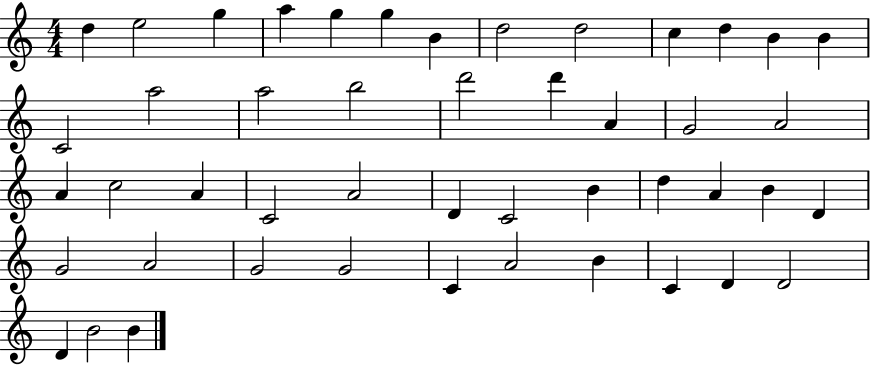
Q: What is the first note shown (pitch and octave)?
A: D5